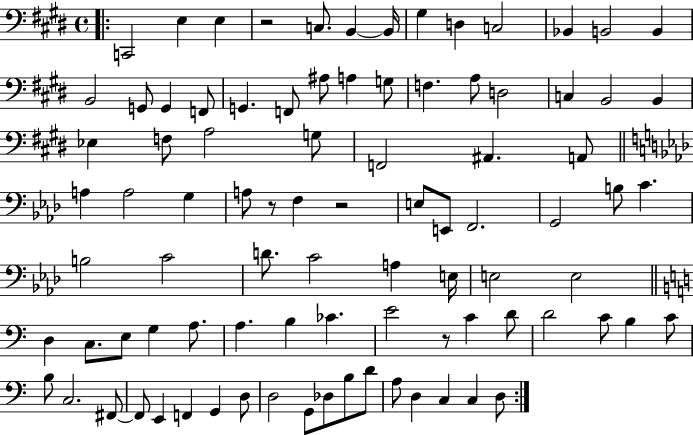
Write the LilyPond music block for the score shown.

{
  \clef bass
  \time 4/4
  \defaultTimeSignature
  \key e \major
  \repeat volta 2 { \bar ".|:" c,2 e4 e4 | r2 c8. b,4~ b,16 | gis4 d4 c2 | bes,4 b,2 b,4 | \break b,2 g,8 g,4 f,8 | g,4. f,8 ais8 a4 g8 | f4. a8 d2 | c4 b,2 b,4 | \break ees4 f8 a2 g8 | f,2 ais,4. a,8 | \bar "||" \break \key f \minor a4 a2 g4 | a8 r8 f4 r2 | e8 e,8 f,2. | g,2 b8 c'4. | \break b2 c'2 | d'8. c'2 a4 e16 | e2 e2 | \bar "||" \break \key c \major d4 c8. e8 g4 a8. | a4. b4 ces'4. | e'2 r8 c'4 d'8 | d'2 c'8 b4 c'8 | \break b8 c2. fis,8~ | fis,8 e,4 f,4 g,4 d8 | d2 g,8 des8 b8 d'8 | a8 d4 c4 c4 d8 | \break }
}